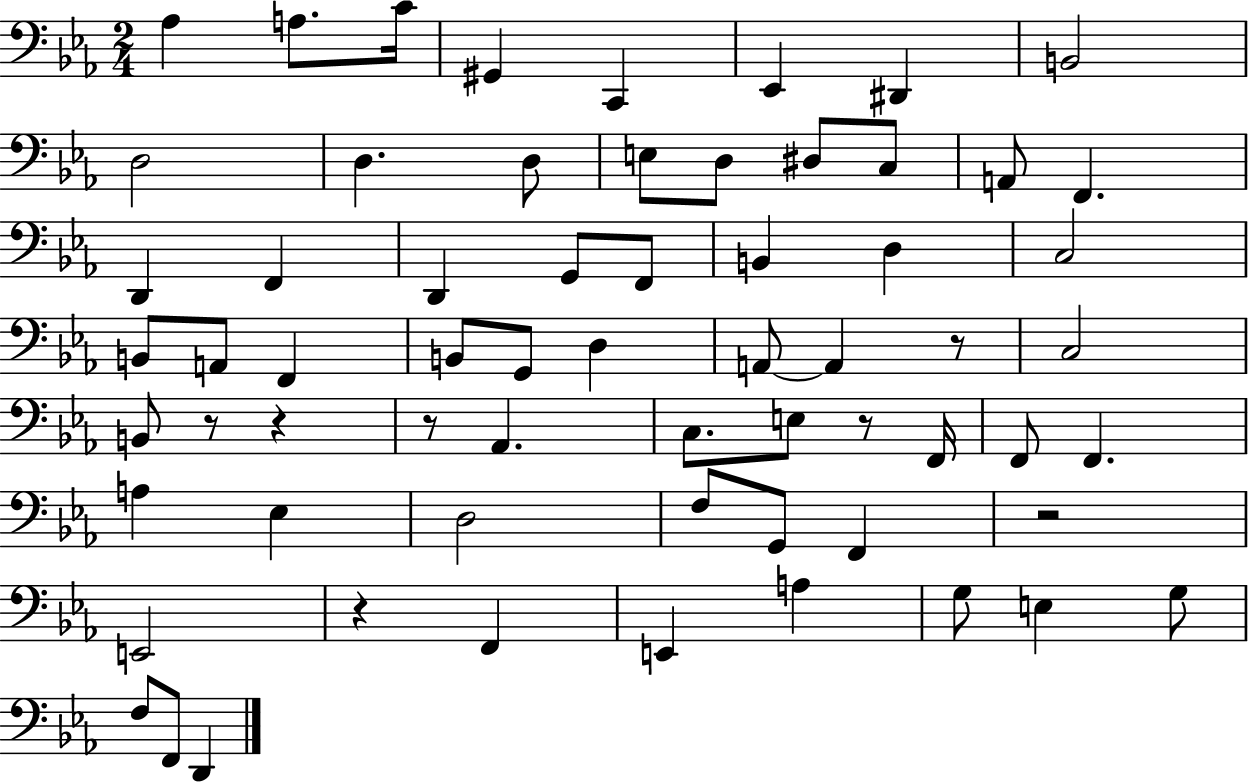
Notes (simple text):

Ab3/q A3/e. C4/s G#2/q C2/q Eb2/q D#2/q B2/h D3/h D3/q. D3/e E3/e D3/e D#3/e C3/e A2/e F2/q. D2/q F2/q D2/q G2/e F2/e B2/q D3/q C3/h B2/e A2/e F2/q B2/e G2/e D3/q A2/e A2/q R/e C3/h B2/e R/e R/q R/e Ab2/q. C3/e. E3/e R/e F2/s F2/e F2/q. A3/q Eb3/q D3/h F3/e G2/e F2/q R/h E2/h R/q F2/q E2/q A3/q G3/e E3/q G3/e F3/e F2/e D2/q